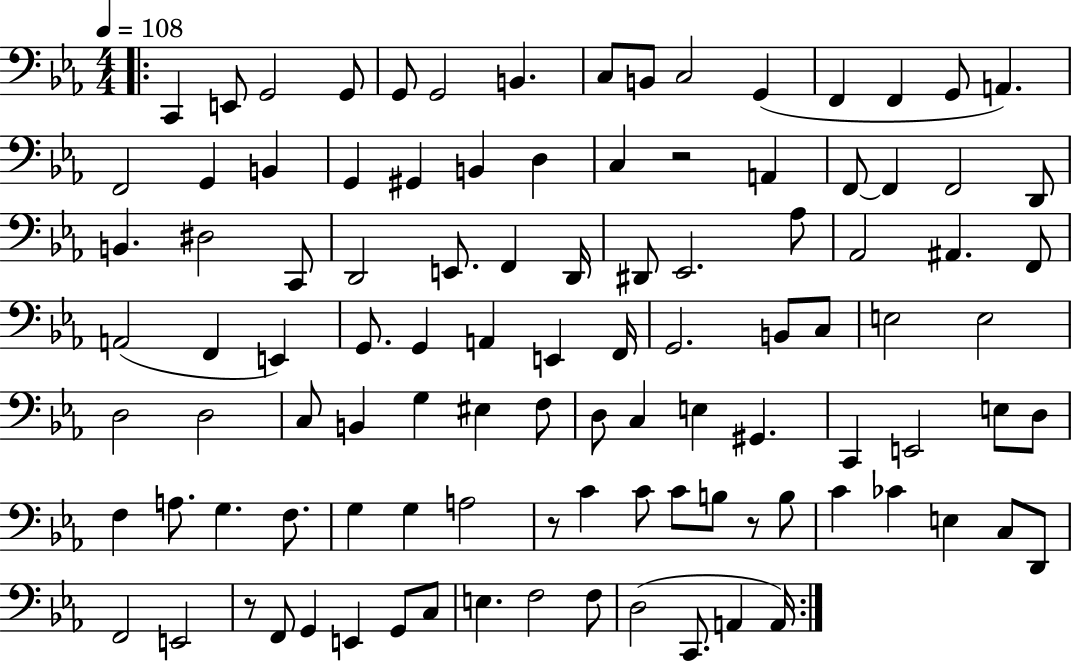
{
  \clef bass
  \numericTimeSignature
  \time 4/4
  \key ees \major
  \tempo 4 = 108
  \repeat volta 2 { \bar ".|:" c,4 e,8 g,2 g,8 | g,8 g,2 b,4. | c8 b,8 c2 g,4( | f,4 f,4 g,8 a,4.) | \break f,2 g,4 b,4 | g,4 gis,4 b,4 d4 | c4 r2 a,4 | f,8~ f,4 f,2 d,8 | \break b,4. dis2 c,8 | d,2 e,8. f,4 d,16 | dis,8 ees,2. aes8 | aes,2 ais,4. f,8 | \break a,2( f,4 e,4) | g,8. g,4 a,4 e,4 f,16 | g,2. b,8 c8 | e2 e2 | \break d2 d2 | c8 b,4 g4 eis4 f8 | d8 c4 e4 gis,4. | c,4 e,2 e8 d8 | \break f4 a8. g4. f8. | g4 g4 a2 | r8 c'4 c'8 c'8 b8 r8 b8 | c'4 ces'4 e4 c8 d,8 | \break f,2 e,2 | r8 f,8 g,4 e,4 g,8 c8 | e4. f2 f8 | d2( c,8. a,4 a,16) | \break }
}